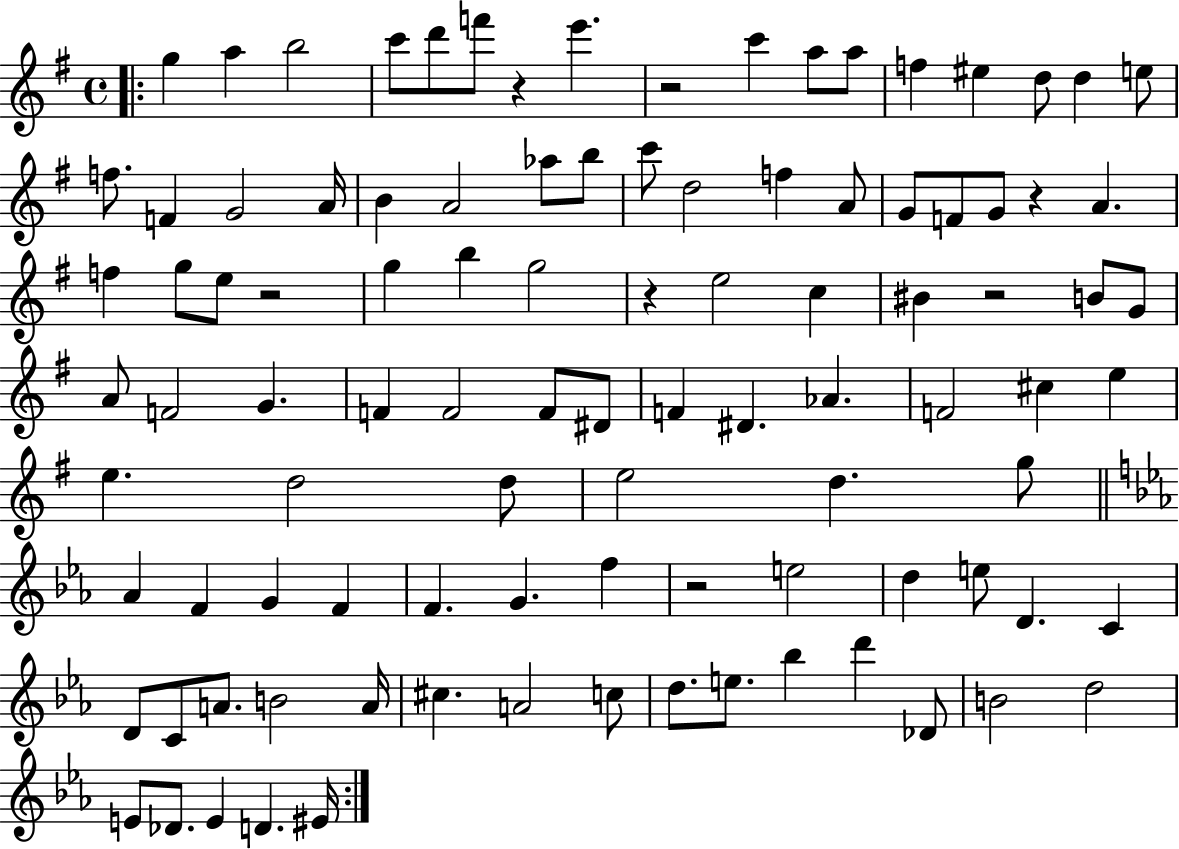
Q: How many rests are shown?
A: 7